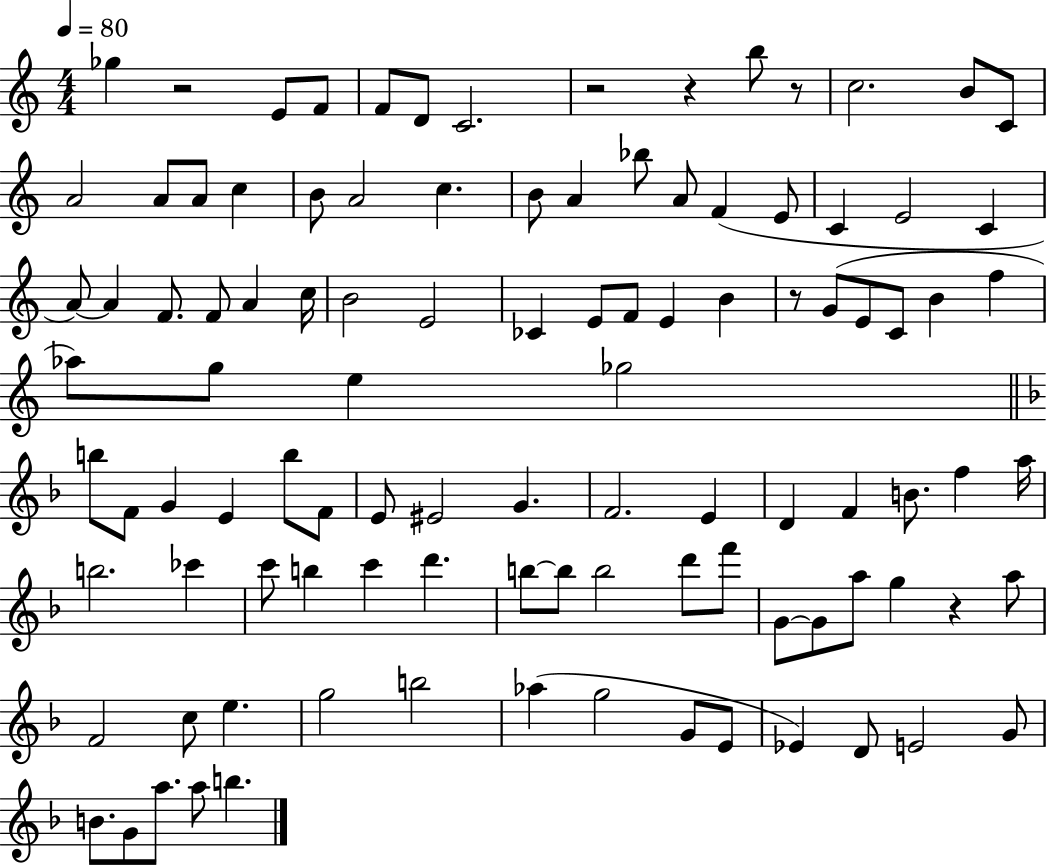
Gb5/q R/h E4/e F4/e F4/e D4/e C4/h. R/h R/q B5/e R/e C5/h. B4/e C4/e A4/h A4/e A4/e C5/q B4/e A4/h C5/q. B4/e A4/q Bb5/e A4/e F4/q E4/e C4/q E4/h C4/q A4/e A4/q F4/e. F4/e A4/q C5/s B4/h E4/h Cb4/q E4/e F4/e E4/q B4/q R/e G4/e E4/e C4/e B4/q F5/q Ab5/e G5/e E5/q Gb5/h B5/e F4/e G4/q E4/q B5/e F4/e E4/e E#4/h G4/q. F4/h. E4/q D4/q F4/q B4/e. F5/q A5/s B5/h. Cb6/q C6/e B5/q C6/q D6/q. B5/e B5/e B5/h D6/e F6/e G4/e G4/e A5/e G5/q R/q A5/e F4/h C5/e E5/q. G5/h B5/h Ab5/q G5/h G4/e E4/e Eb4/q D4/e E4/h G4/e B4/e. G4/e A5/e. A5/e B5/q.